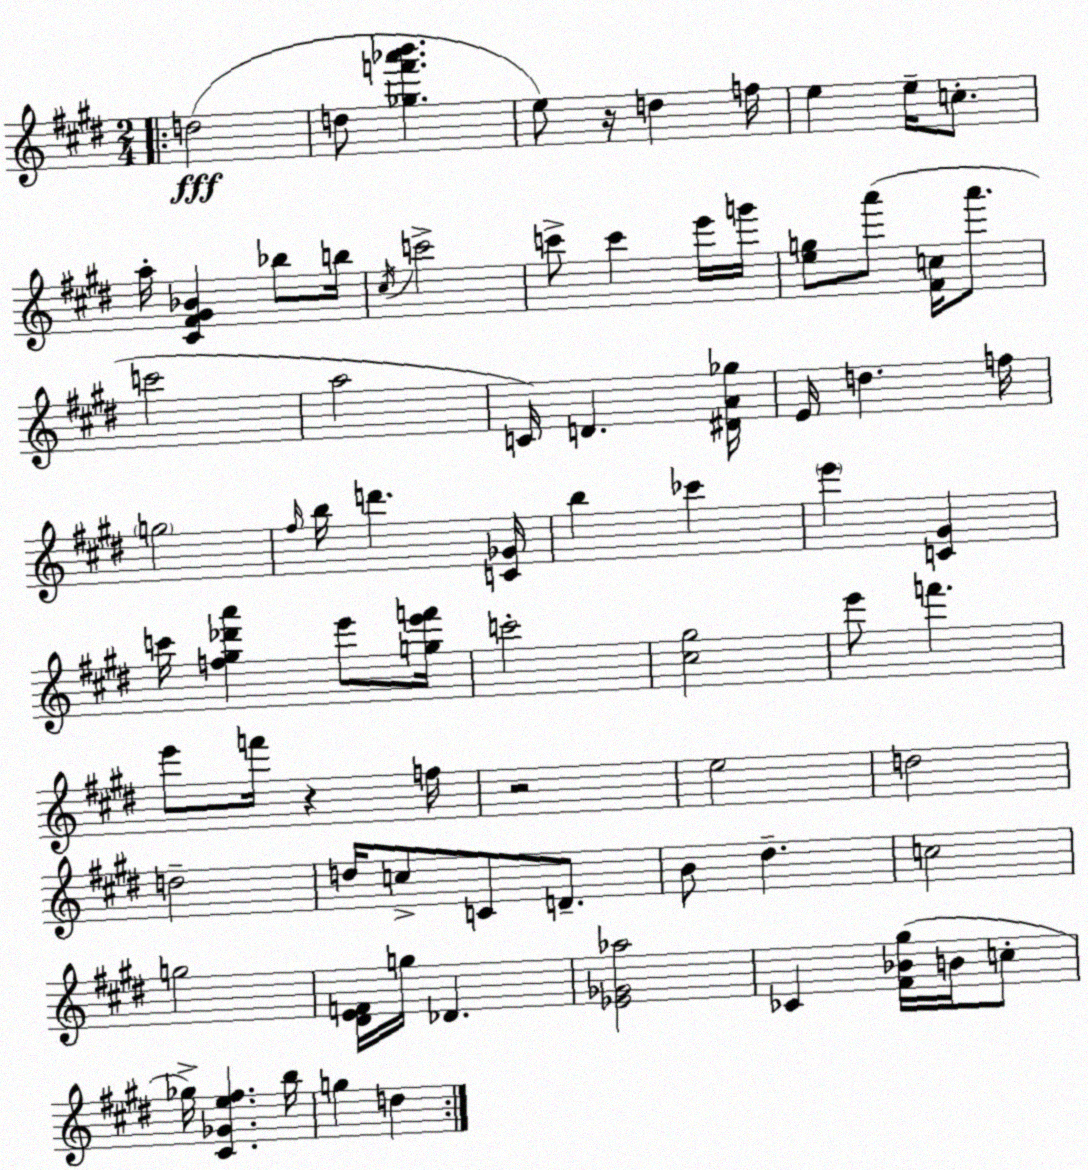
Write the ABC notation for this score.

X:1
T:
M:2/4
L:1/8
K:E
|: (!fff!=d4 | =d [_g=f'_a'b']3 | e) z/2 =d2 =f/2 | e2 !tenuto!e/2 .=c3/2 |
.a/2 [CFG_B]2 _b =b/2 | {/c/2} !accent!=c'4 | !accent!=c' =c'2 e'/2 =g'/2 | [e=g] (a' [F=c]/2 a'3/2 |
=c'4 | a4 | =C/2) =D3 [^DA_g]/2 | E/2 =d3 =f/2 |
=g4 | {f/2} b/2 =d'3 [=C_G]/2 | b2 _c'2 | e'2 [=CG]2 |
=c'/2 [=fg_d'a']2 e' [=ge'=f']/2 | .=c'4 | [cg]4 | e' =f'3 |
e' =f'/2 z2 =f/2 | z4 | e4 | =d4 |
!tenuto!=d4 | =d/2 !accent!=c =C !tenuto!=D3/2 | B !tenuto!d3 | =c4 |
=g4 | [DE=F]/2 =g/2 _D3 | [_E_G_a]4 | _C2 ([F_Bg]/2 =B/2 .=c |
!accent!_g/2) [C_Gef]3 b/2 | =g2 =d2 :|